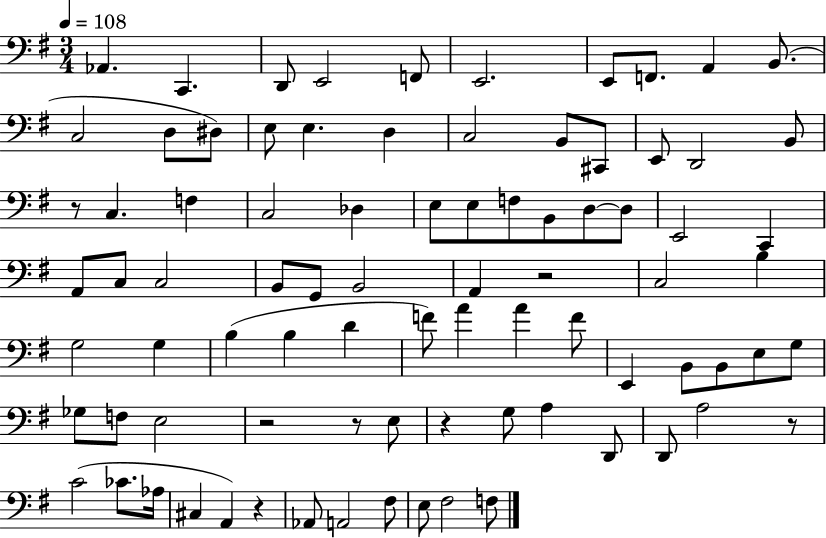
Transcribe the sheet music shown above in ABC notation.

X:1
T:
M:3/4
L:1/8
Q:1/4=108
K:G clef=bass
_A,,3 C,,3 | D,, E,,4 =F,, | E,,6 | E,, =F,,3/2 A,,2 (B,,3/2 |
C,4 D, ^D,) | E, E,3 D,2 | C,4 B,, ^C,, | E,, D,,4 B,, |
z C,3 =F,2 | C,4 _D,2 | E, E, =F, B,, D,- D, | E,,4 C,,2 |
A,, C, C,4 | B,, G,, B,,4 | A,,2 z4 | C,4 B,2 |
G,4 G,2 | (B,2 B,2 D2 | =F) A2 A2 =F | E,,2 B,, B,, E, G, |
_G, =F, E,4 | z4 z E, | z2 G, A,2 D,, | D,, A,4 z |
(C4 _C3/2 _A,/2 | ^C,2 A,,2) z2 | _A,, =A,,4 F, | E, F,4 =F, |]